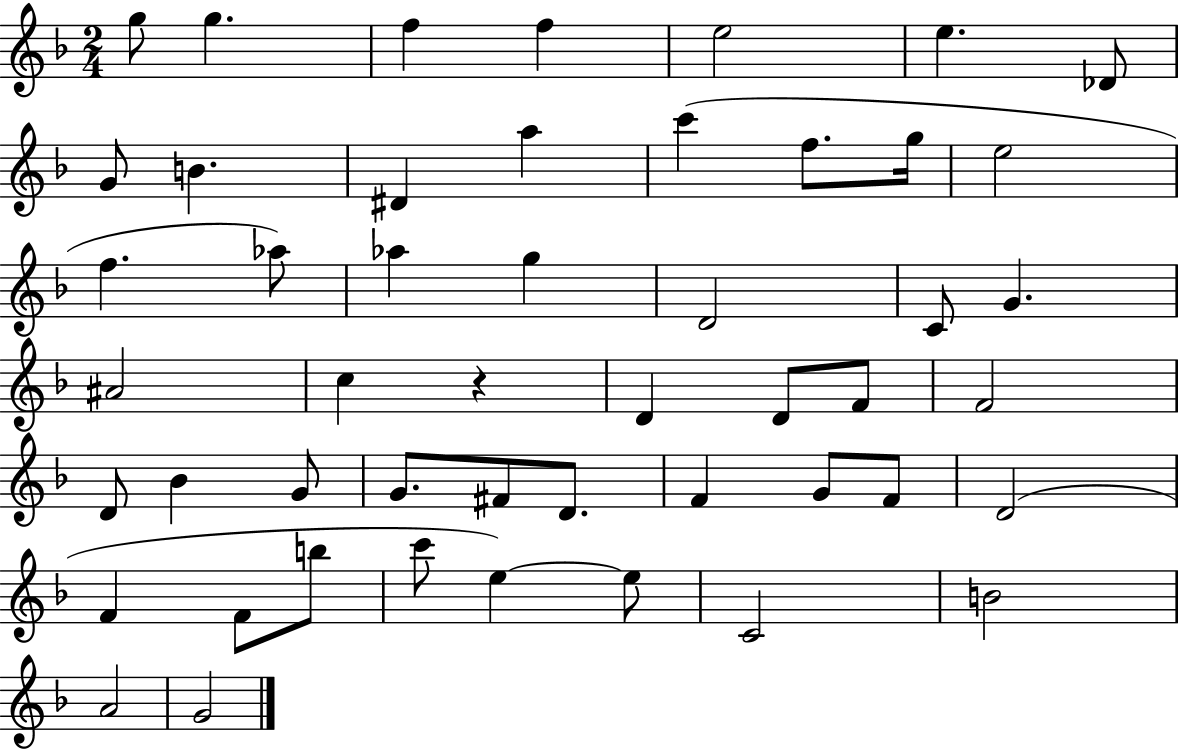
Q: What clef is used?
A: treble